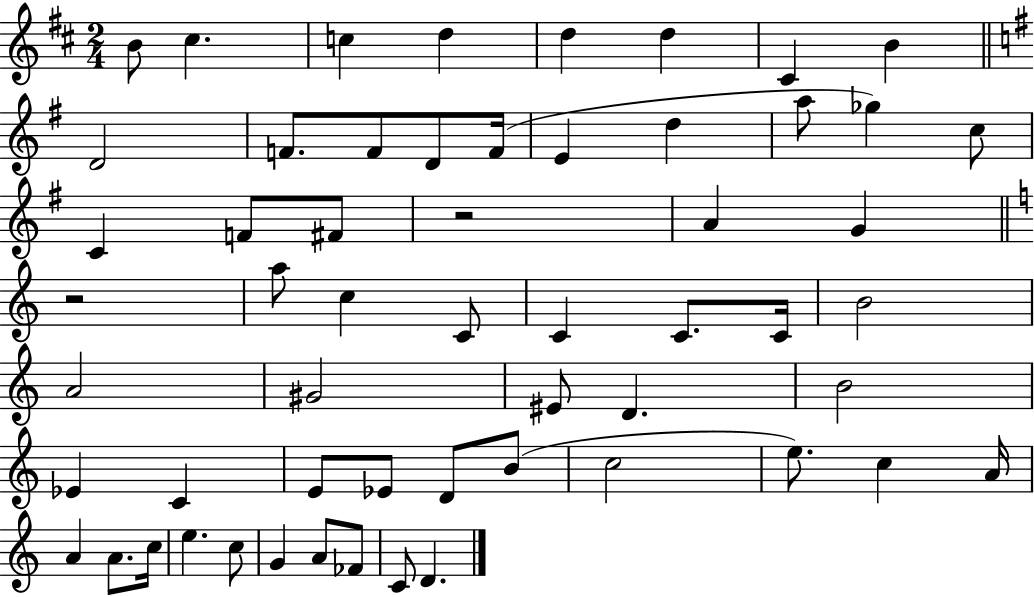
X:1
T:
M:2/4
L:1/8
K:D
B c3 | =c2 d2 | d2 d2 | C2 B2 ||
K:G
D4 | =F3/2 =F D (=F/2 | E2 d2 | a _g2) c |
C2 =F ^F | z4 | A2 G2 ||
K:C
z4 | a c2 C | C2 C3/2 C/2 | B4 |
A4 | ^G4 | ^E D3 | B4 |
_E2 C2 | E _E D (B | c4 | e3/2) c2 A/2 |
A2 A3/2 c/2 | e3 c | G2 A _F | C D3 |]